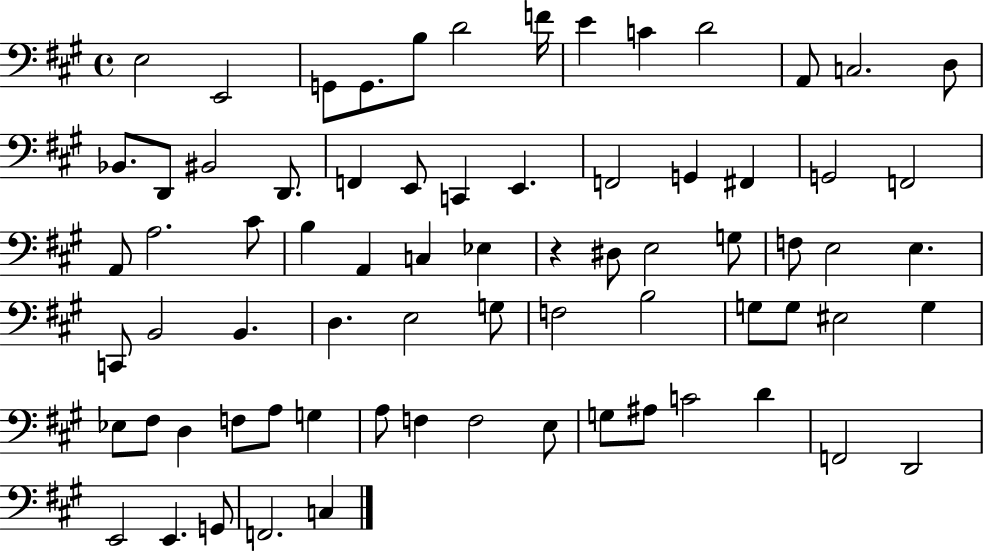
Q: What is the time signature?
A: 4/4